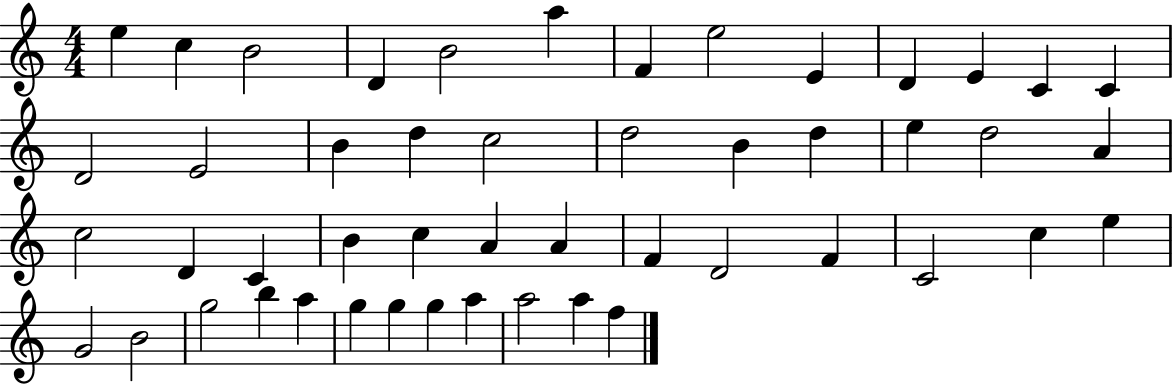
E5/q C5/q B4/h D4/q B4/h A5/q F4/q E5/h E4/q D4/q E4/q C4/q C4/q D4/h E4/h B4/q D5/q C5/h D5/h B4/q D5/q E5/q D5/h A4/q C5/h D4/q C4/q B4/q C5/q A4/q A4/q F4/q D4/h F4/q C4/h C5/q E5/q G4/h B4/h G5/h B5/q A5/q G5/q G5/q G5/q A5/q A5/h A5/q F5/q